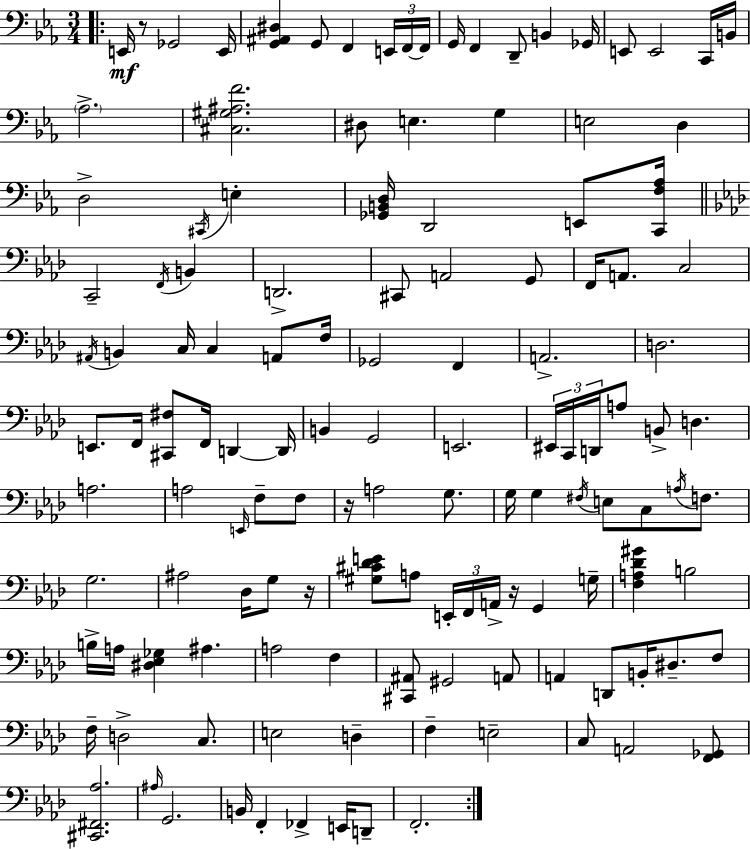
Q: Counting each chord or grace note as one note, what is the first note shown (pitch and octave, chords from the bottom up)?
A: E2